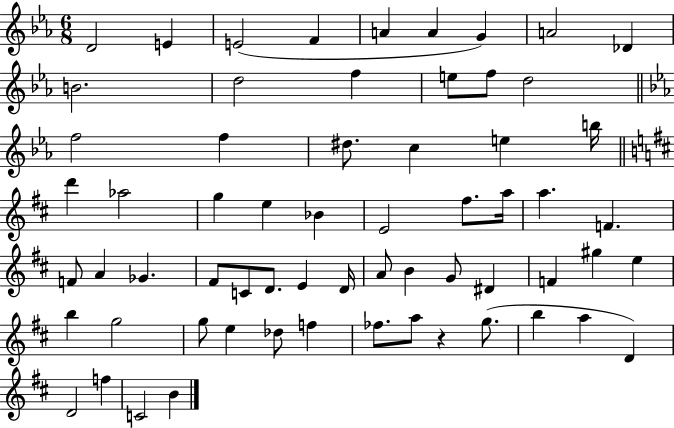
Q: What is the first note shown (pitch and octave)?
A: D4